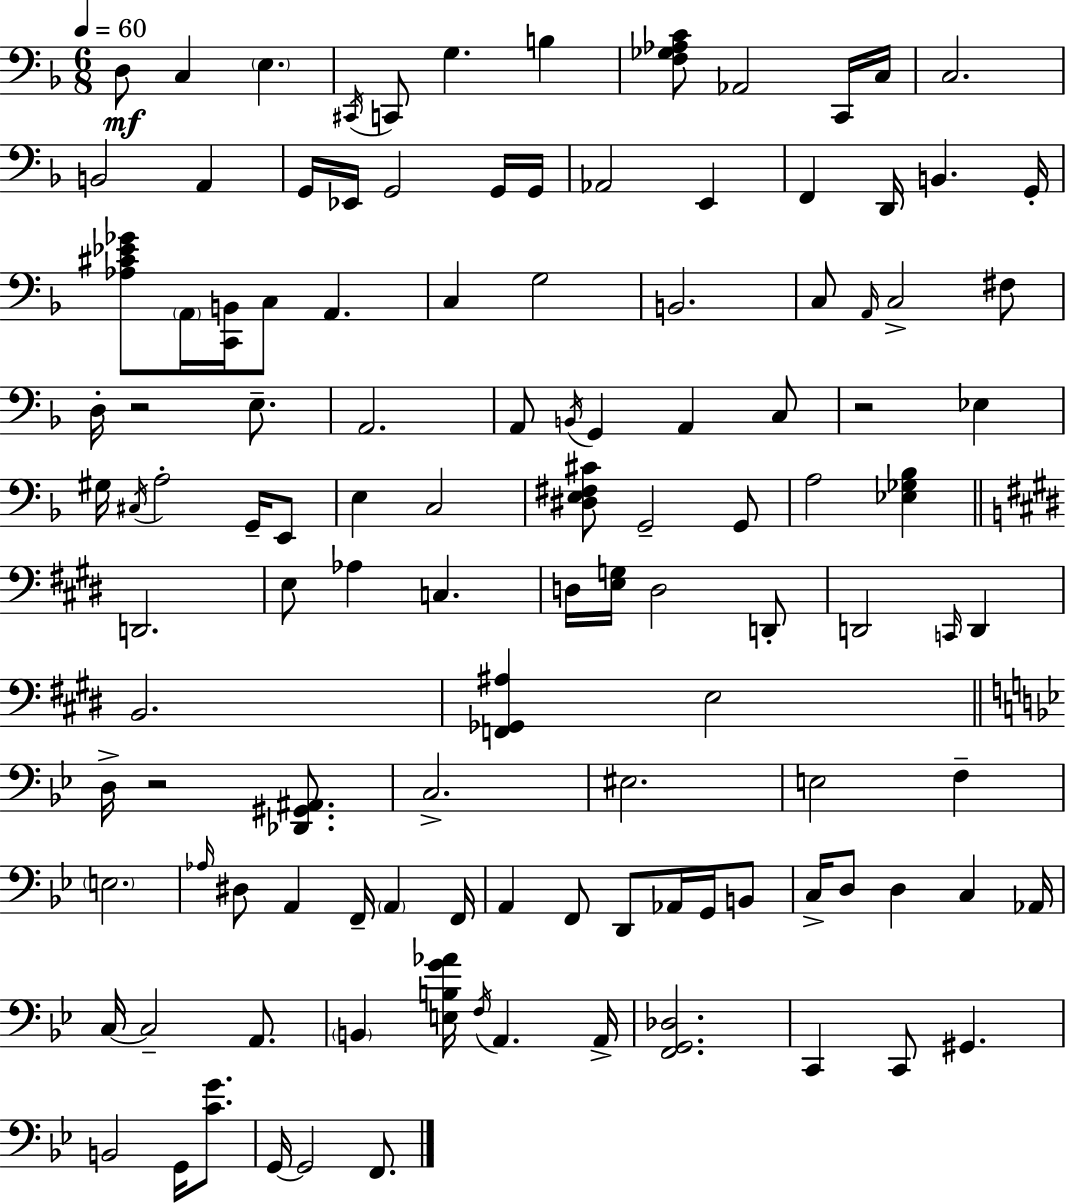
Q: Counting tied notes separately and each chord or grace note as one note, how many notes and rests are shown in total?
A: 117